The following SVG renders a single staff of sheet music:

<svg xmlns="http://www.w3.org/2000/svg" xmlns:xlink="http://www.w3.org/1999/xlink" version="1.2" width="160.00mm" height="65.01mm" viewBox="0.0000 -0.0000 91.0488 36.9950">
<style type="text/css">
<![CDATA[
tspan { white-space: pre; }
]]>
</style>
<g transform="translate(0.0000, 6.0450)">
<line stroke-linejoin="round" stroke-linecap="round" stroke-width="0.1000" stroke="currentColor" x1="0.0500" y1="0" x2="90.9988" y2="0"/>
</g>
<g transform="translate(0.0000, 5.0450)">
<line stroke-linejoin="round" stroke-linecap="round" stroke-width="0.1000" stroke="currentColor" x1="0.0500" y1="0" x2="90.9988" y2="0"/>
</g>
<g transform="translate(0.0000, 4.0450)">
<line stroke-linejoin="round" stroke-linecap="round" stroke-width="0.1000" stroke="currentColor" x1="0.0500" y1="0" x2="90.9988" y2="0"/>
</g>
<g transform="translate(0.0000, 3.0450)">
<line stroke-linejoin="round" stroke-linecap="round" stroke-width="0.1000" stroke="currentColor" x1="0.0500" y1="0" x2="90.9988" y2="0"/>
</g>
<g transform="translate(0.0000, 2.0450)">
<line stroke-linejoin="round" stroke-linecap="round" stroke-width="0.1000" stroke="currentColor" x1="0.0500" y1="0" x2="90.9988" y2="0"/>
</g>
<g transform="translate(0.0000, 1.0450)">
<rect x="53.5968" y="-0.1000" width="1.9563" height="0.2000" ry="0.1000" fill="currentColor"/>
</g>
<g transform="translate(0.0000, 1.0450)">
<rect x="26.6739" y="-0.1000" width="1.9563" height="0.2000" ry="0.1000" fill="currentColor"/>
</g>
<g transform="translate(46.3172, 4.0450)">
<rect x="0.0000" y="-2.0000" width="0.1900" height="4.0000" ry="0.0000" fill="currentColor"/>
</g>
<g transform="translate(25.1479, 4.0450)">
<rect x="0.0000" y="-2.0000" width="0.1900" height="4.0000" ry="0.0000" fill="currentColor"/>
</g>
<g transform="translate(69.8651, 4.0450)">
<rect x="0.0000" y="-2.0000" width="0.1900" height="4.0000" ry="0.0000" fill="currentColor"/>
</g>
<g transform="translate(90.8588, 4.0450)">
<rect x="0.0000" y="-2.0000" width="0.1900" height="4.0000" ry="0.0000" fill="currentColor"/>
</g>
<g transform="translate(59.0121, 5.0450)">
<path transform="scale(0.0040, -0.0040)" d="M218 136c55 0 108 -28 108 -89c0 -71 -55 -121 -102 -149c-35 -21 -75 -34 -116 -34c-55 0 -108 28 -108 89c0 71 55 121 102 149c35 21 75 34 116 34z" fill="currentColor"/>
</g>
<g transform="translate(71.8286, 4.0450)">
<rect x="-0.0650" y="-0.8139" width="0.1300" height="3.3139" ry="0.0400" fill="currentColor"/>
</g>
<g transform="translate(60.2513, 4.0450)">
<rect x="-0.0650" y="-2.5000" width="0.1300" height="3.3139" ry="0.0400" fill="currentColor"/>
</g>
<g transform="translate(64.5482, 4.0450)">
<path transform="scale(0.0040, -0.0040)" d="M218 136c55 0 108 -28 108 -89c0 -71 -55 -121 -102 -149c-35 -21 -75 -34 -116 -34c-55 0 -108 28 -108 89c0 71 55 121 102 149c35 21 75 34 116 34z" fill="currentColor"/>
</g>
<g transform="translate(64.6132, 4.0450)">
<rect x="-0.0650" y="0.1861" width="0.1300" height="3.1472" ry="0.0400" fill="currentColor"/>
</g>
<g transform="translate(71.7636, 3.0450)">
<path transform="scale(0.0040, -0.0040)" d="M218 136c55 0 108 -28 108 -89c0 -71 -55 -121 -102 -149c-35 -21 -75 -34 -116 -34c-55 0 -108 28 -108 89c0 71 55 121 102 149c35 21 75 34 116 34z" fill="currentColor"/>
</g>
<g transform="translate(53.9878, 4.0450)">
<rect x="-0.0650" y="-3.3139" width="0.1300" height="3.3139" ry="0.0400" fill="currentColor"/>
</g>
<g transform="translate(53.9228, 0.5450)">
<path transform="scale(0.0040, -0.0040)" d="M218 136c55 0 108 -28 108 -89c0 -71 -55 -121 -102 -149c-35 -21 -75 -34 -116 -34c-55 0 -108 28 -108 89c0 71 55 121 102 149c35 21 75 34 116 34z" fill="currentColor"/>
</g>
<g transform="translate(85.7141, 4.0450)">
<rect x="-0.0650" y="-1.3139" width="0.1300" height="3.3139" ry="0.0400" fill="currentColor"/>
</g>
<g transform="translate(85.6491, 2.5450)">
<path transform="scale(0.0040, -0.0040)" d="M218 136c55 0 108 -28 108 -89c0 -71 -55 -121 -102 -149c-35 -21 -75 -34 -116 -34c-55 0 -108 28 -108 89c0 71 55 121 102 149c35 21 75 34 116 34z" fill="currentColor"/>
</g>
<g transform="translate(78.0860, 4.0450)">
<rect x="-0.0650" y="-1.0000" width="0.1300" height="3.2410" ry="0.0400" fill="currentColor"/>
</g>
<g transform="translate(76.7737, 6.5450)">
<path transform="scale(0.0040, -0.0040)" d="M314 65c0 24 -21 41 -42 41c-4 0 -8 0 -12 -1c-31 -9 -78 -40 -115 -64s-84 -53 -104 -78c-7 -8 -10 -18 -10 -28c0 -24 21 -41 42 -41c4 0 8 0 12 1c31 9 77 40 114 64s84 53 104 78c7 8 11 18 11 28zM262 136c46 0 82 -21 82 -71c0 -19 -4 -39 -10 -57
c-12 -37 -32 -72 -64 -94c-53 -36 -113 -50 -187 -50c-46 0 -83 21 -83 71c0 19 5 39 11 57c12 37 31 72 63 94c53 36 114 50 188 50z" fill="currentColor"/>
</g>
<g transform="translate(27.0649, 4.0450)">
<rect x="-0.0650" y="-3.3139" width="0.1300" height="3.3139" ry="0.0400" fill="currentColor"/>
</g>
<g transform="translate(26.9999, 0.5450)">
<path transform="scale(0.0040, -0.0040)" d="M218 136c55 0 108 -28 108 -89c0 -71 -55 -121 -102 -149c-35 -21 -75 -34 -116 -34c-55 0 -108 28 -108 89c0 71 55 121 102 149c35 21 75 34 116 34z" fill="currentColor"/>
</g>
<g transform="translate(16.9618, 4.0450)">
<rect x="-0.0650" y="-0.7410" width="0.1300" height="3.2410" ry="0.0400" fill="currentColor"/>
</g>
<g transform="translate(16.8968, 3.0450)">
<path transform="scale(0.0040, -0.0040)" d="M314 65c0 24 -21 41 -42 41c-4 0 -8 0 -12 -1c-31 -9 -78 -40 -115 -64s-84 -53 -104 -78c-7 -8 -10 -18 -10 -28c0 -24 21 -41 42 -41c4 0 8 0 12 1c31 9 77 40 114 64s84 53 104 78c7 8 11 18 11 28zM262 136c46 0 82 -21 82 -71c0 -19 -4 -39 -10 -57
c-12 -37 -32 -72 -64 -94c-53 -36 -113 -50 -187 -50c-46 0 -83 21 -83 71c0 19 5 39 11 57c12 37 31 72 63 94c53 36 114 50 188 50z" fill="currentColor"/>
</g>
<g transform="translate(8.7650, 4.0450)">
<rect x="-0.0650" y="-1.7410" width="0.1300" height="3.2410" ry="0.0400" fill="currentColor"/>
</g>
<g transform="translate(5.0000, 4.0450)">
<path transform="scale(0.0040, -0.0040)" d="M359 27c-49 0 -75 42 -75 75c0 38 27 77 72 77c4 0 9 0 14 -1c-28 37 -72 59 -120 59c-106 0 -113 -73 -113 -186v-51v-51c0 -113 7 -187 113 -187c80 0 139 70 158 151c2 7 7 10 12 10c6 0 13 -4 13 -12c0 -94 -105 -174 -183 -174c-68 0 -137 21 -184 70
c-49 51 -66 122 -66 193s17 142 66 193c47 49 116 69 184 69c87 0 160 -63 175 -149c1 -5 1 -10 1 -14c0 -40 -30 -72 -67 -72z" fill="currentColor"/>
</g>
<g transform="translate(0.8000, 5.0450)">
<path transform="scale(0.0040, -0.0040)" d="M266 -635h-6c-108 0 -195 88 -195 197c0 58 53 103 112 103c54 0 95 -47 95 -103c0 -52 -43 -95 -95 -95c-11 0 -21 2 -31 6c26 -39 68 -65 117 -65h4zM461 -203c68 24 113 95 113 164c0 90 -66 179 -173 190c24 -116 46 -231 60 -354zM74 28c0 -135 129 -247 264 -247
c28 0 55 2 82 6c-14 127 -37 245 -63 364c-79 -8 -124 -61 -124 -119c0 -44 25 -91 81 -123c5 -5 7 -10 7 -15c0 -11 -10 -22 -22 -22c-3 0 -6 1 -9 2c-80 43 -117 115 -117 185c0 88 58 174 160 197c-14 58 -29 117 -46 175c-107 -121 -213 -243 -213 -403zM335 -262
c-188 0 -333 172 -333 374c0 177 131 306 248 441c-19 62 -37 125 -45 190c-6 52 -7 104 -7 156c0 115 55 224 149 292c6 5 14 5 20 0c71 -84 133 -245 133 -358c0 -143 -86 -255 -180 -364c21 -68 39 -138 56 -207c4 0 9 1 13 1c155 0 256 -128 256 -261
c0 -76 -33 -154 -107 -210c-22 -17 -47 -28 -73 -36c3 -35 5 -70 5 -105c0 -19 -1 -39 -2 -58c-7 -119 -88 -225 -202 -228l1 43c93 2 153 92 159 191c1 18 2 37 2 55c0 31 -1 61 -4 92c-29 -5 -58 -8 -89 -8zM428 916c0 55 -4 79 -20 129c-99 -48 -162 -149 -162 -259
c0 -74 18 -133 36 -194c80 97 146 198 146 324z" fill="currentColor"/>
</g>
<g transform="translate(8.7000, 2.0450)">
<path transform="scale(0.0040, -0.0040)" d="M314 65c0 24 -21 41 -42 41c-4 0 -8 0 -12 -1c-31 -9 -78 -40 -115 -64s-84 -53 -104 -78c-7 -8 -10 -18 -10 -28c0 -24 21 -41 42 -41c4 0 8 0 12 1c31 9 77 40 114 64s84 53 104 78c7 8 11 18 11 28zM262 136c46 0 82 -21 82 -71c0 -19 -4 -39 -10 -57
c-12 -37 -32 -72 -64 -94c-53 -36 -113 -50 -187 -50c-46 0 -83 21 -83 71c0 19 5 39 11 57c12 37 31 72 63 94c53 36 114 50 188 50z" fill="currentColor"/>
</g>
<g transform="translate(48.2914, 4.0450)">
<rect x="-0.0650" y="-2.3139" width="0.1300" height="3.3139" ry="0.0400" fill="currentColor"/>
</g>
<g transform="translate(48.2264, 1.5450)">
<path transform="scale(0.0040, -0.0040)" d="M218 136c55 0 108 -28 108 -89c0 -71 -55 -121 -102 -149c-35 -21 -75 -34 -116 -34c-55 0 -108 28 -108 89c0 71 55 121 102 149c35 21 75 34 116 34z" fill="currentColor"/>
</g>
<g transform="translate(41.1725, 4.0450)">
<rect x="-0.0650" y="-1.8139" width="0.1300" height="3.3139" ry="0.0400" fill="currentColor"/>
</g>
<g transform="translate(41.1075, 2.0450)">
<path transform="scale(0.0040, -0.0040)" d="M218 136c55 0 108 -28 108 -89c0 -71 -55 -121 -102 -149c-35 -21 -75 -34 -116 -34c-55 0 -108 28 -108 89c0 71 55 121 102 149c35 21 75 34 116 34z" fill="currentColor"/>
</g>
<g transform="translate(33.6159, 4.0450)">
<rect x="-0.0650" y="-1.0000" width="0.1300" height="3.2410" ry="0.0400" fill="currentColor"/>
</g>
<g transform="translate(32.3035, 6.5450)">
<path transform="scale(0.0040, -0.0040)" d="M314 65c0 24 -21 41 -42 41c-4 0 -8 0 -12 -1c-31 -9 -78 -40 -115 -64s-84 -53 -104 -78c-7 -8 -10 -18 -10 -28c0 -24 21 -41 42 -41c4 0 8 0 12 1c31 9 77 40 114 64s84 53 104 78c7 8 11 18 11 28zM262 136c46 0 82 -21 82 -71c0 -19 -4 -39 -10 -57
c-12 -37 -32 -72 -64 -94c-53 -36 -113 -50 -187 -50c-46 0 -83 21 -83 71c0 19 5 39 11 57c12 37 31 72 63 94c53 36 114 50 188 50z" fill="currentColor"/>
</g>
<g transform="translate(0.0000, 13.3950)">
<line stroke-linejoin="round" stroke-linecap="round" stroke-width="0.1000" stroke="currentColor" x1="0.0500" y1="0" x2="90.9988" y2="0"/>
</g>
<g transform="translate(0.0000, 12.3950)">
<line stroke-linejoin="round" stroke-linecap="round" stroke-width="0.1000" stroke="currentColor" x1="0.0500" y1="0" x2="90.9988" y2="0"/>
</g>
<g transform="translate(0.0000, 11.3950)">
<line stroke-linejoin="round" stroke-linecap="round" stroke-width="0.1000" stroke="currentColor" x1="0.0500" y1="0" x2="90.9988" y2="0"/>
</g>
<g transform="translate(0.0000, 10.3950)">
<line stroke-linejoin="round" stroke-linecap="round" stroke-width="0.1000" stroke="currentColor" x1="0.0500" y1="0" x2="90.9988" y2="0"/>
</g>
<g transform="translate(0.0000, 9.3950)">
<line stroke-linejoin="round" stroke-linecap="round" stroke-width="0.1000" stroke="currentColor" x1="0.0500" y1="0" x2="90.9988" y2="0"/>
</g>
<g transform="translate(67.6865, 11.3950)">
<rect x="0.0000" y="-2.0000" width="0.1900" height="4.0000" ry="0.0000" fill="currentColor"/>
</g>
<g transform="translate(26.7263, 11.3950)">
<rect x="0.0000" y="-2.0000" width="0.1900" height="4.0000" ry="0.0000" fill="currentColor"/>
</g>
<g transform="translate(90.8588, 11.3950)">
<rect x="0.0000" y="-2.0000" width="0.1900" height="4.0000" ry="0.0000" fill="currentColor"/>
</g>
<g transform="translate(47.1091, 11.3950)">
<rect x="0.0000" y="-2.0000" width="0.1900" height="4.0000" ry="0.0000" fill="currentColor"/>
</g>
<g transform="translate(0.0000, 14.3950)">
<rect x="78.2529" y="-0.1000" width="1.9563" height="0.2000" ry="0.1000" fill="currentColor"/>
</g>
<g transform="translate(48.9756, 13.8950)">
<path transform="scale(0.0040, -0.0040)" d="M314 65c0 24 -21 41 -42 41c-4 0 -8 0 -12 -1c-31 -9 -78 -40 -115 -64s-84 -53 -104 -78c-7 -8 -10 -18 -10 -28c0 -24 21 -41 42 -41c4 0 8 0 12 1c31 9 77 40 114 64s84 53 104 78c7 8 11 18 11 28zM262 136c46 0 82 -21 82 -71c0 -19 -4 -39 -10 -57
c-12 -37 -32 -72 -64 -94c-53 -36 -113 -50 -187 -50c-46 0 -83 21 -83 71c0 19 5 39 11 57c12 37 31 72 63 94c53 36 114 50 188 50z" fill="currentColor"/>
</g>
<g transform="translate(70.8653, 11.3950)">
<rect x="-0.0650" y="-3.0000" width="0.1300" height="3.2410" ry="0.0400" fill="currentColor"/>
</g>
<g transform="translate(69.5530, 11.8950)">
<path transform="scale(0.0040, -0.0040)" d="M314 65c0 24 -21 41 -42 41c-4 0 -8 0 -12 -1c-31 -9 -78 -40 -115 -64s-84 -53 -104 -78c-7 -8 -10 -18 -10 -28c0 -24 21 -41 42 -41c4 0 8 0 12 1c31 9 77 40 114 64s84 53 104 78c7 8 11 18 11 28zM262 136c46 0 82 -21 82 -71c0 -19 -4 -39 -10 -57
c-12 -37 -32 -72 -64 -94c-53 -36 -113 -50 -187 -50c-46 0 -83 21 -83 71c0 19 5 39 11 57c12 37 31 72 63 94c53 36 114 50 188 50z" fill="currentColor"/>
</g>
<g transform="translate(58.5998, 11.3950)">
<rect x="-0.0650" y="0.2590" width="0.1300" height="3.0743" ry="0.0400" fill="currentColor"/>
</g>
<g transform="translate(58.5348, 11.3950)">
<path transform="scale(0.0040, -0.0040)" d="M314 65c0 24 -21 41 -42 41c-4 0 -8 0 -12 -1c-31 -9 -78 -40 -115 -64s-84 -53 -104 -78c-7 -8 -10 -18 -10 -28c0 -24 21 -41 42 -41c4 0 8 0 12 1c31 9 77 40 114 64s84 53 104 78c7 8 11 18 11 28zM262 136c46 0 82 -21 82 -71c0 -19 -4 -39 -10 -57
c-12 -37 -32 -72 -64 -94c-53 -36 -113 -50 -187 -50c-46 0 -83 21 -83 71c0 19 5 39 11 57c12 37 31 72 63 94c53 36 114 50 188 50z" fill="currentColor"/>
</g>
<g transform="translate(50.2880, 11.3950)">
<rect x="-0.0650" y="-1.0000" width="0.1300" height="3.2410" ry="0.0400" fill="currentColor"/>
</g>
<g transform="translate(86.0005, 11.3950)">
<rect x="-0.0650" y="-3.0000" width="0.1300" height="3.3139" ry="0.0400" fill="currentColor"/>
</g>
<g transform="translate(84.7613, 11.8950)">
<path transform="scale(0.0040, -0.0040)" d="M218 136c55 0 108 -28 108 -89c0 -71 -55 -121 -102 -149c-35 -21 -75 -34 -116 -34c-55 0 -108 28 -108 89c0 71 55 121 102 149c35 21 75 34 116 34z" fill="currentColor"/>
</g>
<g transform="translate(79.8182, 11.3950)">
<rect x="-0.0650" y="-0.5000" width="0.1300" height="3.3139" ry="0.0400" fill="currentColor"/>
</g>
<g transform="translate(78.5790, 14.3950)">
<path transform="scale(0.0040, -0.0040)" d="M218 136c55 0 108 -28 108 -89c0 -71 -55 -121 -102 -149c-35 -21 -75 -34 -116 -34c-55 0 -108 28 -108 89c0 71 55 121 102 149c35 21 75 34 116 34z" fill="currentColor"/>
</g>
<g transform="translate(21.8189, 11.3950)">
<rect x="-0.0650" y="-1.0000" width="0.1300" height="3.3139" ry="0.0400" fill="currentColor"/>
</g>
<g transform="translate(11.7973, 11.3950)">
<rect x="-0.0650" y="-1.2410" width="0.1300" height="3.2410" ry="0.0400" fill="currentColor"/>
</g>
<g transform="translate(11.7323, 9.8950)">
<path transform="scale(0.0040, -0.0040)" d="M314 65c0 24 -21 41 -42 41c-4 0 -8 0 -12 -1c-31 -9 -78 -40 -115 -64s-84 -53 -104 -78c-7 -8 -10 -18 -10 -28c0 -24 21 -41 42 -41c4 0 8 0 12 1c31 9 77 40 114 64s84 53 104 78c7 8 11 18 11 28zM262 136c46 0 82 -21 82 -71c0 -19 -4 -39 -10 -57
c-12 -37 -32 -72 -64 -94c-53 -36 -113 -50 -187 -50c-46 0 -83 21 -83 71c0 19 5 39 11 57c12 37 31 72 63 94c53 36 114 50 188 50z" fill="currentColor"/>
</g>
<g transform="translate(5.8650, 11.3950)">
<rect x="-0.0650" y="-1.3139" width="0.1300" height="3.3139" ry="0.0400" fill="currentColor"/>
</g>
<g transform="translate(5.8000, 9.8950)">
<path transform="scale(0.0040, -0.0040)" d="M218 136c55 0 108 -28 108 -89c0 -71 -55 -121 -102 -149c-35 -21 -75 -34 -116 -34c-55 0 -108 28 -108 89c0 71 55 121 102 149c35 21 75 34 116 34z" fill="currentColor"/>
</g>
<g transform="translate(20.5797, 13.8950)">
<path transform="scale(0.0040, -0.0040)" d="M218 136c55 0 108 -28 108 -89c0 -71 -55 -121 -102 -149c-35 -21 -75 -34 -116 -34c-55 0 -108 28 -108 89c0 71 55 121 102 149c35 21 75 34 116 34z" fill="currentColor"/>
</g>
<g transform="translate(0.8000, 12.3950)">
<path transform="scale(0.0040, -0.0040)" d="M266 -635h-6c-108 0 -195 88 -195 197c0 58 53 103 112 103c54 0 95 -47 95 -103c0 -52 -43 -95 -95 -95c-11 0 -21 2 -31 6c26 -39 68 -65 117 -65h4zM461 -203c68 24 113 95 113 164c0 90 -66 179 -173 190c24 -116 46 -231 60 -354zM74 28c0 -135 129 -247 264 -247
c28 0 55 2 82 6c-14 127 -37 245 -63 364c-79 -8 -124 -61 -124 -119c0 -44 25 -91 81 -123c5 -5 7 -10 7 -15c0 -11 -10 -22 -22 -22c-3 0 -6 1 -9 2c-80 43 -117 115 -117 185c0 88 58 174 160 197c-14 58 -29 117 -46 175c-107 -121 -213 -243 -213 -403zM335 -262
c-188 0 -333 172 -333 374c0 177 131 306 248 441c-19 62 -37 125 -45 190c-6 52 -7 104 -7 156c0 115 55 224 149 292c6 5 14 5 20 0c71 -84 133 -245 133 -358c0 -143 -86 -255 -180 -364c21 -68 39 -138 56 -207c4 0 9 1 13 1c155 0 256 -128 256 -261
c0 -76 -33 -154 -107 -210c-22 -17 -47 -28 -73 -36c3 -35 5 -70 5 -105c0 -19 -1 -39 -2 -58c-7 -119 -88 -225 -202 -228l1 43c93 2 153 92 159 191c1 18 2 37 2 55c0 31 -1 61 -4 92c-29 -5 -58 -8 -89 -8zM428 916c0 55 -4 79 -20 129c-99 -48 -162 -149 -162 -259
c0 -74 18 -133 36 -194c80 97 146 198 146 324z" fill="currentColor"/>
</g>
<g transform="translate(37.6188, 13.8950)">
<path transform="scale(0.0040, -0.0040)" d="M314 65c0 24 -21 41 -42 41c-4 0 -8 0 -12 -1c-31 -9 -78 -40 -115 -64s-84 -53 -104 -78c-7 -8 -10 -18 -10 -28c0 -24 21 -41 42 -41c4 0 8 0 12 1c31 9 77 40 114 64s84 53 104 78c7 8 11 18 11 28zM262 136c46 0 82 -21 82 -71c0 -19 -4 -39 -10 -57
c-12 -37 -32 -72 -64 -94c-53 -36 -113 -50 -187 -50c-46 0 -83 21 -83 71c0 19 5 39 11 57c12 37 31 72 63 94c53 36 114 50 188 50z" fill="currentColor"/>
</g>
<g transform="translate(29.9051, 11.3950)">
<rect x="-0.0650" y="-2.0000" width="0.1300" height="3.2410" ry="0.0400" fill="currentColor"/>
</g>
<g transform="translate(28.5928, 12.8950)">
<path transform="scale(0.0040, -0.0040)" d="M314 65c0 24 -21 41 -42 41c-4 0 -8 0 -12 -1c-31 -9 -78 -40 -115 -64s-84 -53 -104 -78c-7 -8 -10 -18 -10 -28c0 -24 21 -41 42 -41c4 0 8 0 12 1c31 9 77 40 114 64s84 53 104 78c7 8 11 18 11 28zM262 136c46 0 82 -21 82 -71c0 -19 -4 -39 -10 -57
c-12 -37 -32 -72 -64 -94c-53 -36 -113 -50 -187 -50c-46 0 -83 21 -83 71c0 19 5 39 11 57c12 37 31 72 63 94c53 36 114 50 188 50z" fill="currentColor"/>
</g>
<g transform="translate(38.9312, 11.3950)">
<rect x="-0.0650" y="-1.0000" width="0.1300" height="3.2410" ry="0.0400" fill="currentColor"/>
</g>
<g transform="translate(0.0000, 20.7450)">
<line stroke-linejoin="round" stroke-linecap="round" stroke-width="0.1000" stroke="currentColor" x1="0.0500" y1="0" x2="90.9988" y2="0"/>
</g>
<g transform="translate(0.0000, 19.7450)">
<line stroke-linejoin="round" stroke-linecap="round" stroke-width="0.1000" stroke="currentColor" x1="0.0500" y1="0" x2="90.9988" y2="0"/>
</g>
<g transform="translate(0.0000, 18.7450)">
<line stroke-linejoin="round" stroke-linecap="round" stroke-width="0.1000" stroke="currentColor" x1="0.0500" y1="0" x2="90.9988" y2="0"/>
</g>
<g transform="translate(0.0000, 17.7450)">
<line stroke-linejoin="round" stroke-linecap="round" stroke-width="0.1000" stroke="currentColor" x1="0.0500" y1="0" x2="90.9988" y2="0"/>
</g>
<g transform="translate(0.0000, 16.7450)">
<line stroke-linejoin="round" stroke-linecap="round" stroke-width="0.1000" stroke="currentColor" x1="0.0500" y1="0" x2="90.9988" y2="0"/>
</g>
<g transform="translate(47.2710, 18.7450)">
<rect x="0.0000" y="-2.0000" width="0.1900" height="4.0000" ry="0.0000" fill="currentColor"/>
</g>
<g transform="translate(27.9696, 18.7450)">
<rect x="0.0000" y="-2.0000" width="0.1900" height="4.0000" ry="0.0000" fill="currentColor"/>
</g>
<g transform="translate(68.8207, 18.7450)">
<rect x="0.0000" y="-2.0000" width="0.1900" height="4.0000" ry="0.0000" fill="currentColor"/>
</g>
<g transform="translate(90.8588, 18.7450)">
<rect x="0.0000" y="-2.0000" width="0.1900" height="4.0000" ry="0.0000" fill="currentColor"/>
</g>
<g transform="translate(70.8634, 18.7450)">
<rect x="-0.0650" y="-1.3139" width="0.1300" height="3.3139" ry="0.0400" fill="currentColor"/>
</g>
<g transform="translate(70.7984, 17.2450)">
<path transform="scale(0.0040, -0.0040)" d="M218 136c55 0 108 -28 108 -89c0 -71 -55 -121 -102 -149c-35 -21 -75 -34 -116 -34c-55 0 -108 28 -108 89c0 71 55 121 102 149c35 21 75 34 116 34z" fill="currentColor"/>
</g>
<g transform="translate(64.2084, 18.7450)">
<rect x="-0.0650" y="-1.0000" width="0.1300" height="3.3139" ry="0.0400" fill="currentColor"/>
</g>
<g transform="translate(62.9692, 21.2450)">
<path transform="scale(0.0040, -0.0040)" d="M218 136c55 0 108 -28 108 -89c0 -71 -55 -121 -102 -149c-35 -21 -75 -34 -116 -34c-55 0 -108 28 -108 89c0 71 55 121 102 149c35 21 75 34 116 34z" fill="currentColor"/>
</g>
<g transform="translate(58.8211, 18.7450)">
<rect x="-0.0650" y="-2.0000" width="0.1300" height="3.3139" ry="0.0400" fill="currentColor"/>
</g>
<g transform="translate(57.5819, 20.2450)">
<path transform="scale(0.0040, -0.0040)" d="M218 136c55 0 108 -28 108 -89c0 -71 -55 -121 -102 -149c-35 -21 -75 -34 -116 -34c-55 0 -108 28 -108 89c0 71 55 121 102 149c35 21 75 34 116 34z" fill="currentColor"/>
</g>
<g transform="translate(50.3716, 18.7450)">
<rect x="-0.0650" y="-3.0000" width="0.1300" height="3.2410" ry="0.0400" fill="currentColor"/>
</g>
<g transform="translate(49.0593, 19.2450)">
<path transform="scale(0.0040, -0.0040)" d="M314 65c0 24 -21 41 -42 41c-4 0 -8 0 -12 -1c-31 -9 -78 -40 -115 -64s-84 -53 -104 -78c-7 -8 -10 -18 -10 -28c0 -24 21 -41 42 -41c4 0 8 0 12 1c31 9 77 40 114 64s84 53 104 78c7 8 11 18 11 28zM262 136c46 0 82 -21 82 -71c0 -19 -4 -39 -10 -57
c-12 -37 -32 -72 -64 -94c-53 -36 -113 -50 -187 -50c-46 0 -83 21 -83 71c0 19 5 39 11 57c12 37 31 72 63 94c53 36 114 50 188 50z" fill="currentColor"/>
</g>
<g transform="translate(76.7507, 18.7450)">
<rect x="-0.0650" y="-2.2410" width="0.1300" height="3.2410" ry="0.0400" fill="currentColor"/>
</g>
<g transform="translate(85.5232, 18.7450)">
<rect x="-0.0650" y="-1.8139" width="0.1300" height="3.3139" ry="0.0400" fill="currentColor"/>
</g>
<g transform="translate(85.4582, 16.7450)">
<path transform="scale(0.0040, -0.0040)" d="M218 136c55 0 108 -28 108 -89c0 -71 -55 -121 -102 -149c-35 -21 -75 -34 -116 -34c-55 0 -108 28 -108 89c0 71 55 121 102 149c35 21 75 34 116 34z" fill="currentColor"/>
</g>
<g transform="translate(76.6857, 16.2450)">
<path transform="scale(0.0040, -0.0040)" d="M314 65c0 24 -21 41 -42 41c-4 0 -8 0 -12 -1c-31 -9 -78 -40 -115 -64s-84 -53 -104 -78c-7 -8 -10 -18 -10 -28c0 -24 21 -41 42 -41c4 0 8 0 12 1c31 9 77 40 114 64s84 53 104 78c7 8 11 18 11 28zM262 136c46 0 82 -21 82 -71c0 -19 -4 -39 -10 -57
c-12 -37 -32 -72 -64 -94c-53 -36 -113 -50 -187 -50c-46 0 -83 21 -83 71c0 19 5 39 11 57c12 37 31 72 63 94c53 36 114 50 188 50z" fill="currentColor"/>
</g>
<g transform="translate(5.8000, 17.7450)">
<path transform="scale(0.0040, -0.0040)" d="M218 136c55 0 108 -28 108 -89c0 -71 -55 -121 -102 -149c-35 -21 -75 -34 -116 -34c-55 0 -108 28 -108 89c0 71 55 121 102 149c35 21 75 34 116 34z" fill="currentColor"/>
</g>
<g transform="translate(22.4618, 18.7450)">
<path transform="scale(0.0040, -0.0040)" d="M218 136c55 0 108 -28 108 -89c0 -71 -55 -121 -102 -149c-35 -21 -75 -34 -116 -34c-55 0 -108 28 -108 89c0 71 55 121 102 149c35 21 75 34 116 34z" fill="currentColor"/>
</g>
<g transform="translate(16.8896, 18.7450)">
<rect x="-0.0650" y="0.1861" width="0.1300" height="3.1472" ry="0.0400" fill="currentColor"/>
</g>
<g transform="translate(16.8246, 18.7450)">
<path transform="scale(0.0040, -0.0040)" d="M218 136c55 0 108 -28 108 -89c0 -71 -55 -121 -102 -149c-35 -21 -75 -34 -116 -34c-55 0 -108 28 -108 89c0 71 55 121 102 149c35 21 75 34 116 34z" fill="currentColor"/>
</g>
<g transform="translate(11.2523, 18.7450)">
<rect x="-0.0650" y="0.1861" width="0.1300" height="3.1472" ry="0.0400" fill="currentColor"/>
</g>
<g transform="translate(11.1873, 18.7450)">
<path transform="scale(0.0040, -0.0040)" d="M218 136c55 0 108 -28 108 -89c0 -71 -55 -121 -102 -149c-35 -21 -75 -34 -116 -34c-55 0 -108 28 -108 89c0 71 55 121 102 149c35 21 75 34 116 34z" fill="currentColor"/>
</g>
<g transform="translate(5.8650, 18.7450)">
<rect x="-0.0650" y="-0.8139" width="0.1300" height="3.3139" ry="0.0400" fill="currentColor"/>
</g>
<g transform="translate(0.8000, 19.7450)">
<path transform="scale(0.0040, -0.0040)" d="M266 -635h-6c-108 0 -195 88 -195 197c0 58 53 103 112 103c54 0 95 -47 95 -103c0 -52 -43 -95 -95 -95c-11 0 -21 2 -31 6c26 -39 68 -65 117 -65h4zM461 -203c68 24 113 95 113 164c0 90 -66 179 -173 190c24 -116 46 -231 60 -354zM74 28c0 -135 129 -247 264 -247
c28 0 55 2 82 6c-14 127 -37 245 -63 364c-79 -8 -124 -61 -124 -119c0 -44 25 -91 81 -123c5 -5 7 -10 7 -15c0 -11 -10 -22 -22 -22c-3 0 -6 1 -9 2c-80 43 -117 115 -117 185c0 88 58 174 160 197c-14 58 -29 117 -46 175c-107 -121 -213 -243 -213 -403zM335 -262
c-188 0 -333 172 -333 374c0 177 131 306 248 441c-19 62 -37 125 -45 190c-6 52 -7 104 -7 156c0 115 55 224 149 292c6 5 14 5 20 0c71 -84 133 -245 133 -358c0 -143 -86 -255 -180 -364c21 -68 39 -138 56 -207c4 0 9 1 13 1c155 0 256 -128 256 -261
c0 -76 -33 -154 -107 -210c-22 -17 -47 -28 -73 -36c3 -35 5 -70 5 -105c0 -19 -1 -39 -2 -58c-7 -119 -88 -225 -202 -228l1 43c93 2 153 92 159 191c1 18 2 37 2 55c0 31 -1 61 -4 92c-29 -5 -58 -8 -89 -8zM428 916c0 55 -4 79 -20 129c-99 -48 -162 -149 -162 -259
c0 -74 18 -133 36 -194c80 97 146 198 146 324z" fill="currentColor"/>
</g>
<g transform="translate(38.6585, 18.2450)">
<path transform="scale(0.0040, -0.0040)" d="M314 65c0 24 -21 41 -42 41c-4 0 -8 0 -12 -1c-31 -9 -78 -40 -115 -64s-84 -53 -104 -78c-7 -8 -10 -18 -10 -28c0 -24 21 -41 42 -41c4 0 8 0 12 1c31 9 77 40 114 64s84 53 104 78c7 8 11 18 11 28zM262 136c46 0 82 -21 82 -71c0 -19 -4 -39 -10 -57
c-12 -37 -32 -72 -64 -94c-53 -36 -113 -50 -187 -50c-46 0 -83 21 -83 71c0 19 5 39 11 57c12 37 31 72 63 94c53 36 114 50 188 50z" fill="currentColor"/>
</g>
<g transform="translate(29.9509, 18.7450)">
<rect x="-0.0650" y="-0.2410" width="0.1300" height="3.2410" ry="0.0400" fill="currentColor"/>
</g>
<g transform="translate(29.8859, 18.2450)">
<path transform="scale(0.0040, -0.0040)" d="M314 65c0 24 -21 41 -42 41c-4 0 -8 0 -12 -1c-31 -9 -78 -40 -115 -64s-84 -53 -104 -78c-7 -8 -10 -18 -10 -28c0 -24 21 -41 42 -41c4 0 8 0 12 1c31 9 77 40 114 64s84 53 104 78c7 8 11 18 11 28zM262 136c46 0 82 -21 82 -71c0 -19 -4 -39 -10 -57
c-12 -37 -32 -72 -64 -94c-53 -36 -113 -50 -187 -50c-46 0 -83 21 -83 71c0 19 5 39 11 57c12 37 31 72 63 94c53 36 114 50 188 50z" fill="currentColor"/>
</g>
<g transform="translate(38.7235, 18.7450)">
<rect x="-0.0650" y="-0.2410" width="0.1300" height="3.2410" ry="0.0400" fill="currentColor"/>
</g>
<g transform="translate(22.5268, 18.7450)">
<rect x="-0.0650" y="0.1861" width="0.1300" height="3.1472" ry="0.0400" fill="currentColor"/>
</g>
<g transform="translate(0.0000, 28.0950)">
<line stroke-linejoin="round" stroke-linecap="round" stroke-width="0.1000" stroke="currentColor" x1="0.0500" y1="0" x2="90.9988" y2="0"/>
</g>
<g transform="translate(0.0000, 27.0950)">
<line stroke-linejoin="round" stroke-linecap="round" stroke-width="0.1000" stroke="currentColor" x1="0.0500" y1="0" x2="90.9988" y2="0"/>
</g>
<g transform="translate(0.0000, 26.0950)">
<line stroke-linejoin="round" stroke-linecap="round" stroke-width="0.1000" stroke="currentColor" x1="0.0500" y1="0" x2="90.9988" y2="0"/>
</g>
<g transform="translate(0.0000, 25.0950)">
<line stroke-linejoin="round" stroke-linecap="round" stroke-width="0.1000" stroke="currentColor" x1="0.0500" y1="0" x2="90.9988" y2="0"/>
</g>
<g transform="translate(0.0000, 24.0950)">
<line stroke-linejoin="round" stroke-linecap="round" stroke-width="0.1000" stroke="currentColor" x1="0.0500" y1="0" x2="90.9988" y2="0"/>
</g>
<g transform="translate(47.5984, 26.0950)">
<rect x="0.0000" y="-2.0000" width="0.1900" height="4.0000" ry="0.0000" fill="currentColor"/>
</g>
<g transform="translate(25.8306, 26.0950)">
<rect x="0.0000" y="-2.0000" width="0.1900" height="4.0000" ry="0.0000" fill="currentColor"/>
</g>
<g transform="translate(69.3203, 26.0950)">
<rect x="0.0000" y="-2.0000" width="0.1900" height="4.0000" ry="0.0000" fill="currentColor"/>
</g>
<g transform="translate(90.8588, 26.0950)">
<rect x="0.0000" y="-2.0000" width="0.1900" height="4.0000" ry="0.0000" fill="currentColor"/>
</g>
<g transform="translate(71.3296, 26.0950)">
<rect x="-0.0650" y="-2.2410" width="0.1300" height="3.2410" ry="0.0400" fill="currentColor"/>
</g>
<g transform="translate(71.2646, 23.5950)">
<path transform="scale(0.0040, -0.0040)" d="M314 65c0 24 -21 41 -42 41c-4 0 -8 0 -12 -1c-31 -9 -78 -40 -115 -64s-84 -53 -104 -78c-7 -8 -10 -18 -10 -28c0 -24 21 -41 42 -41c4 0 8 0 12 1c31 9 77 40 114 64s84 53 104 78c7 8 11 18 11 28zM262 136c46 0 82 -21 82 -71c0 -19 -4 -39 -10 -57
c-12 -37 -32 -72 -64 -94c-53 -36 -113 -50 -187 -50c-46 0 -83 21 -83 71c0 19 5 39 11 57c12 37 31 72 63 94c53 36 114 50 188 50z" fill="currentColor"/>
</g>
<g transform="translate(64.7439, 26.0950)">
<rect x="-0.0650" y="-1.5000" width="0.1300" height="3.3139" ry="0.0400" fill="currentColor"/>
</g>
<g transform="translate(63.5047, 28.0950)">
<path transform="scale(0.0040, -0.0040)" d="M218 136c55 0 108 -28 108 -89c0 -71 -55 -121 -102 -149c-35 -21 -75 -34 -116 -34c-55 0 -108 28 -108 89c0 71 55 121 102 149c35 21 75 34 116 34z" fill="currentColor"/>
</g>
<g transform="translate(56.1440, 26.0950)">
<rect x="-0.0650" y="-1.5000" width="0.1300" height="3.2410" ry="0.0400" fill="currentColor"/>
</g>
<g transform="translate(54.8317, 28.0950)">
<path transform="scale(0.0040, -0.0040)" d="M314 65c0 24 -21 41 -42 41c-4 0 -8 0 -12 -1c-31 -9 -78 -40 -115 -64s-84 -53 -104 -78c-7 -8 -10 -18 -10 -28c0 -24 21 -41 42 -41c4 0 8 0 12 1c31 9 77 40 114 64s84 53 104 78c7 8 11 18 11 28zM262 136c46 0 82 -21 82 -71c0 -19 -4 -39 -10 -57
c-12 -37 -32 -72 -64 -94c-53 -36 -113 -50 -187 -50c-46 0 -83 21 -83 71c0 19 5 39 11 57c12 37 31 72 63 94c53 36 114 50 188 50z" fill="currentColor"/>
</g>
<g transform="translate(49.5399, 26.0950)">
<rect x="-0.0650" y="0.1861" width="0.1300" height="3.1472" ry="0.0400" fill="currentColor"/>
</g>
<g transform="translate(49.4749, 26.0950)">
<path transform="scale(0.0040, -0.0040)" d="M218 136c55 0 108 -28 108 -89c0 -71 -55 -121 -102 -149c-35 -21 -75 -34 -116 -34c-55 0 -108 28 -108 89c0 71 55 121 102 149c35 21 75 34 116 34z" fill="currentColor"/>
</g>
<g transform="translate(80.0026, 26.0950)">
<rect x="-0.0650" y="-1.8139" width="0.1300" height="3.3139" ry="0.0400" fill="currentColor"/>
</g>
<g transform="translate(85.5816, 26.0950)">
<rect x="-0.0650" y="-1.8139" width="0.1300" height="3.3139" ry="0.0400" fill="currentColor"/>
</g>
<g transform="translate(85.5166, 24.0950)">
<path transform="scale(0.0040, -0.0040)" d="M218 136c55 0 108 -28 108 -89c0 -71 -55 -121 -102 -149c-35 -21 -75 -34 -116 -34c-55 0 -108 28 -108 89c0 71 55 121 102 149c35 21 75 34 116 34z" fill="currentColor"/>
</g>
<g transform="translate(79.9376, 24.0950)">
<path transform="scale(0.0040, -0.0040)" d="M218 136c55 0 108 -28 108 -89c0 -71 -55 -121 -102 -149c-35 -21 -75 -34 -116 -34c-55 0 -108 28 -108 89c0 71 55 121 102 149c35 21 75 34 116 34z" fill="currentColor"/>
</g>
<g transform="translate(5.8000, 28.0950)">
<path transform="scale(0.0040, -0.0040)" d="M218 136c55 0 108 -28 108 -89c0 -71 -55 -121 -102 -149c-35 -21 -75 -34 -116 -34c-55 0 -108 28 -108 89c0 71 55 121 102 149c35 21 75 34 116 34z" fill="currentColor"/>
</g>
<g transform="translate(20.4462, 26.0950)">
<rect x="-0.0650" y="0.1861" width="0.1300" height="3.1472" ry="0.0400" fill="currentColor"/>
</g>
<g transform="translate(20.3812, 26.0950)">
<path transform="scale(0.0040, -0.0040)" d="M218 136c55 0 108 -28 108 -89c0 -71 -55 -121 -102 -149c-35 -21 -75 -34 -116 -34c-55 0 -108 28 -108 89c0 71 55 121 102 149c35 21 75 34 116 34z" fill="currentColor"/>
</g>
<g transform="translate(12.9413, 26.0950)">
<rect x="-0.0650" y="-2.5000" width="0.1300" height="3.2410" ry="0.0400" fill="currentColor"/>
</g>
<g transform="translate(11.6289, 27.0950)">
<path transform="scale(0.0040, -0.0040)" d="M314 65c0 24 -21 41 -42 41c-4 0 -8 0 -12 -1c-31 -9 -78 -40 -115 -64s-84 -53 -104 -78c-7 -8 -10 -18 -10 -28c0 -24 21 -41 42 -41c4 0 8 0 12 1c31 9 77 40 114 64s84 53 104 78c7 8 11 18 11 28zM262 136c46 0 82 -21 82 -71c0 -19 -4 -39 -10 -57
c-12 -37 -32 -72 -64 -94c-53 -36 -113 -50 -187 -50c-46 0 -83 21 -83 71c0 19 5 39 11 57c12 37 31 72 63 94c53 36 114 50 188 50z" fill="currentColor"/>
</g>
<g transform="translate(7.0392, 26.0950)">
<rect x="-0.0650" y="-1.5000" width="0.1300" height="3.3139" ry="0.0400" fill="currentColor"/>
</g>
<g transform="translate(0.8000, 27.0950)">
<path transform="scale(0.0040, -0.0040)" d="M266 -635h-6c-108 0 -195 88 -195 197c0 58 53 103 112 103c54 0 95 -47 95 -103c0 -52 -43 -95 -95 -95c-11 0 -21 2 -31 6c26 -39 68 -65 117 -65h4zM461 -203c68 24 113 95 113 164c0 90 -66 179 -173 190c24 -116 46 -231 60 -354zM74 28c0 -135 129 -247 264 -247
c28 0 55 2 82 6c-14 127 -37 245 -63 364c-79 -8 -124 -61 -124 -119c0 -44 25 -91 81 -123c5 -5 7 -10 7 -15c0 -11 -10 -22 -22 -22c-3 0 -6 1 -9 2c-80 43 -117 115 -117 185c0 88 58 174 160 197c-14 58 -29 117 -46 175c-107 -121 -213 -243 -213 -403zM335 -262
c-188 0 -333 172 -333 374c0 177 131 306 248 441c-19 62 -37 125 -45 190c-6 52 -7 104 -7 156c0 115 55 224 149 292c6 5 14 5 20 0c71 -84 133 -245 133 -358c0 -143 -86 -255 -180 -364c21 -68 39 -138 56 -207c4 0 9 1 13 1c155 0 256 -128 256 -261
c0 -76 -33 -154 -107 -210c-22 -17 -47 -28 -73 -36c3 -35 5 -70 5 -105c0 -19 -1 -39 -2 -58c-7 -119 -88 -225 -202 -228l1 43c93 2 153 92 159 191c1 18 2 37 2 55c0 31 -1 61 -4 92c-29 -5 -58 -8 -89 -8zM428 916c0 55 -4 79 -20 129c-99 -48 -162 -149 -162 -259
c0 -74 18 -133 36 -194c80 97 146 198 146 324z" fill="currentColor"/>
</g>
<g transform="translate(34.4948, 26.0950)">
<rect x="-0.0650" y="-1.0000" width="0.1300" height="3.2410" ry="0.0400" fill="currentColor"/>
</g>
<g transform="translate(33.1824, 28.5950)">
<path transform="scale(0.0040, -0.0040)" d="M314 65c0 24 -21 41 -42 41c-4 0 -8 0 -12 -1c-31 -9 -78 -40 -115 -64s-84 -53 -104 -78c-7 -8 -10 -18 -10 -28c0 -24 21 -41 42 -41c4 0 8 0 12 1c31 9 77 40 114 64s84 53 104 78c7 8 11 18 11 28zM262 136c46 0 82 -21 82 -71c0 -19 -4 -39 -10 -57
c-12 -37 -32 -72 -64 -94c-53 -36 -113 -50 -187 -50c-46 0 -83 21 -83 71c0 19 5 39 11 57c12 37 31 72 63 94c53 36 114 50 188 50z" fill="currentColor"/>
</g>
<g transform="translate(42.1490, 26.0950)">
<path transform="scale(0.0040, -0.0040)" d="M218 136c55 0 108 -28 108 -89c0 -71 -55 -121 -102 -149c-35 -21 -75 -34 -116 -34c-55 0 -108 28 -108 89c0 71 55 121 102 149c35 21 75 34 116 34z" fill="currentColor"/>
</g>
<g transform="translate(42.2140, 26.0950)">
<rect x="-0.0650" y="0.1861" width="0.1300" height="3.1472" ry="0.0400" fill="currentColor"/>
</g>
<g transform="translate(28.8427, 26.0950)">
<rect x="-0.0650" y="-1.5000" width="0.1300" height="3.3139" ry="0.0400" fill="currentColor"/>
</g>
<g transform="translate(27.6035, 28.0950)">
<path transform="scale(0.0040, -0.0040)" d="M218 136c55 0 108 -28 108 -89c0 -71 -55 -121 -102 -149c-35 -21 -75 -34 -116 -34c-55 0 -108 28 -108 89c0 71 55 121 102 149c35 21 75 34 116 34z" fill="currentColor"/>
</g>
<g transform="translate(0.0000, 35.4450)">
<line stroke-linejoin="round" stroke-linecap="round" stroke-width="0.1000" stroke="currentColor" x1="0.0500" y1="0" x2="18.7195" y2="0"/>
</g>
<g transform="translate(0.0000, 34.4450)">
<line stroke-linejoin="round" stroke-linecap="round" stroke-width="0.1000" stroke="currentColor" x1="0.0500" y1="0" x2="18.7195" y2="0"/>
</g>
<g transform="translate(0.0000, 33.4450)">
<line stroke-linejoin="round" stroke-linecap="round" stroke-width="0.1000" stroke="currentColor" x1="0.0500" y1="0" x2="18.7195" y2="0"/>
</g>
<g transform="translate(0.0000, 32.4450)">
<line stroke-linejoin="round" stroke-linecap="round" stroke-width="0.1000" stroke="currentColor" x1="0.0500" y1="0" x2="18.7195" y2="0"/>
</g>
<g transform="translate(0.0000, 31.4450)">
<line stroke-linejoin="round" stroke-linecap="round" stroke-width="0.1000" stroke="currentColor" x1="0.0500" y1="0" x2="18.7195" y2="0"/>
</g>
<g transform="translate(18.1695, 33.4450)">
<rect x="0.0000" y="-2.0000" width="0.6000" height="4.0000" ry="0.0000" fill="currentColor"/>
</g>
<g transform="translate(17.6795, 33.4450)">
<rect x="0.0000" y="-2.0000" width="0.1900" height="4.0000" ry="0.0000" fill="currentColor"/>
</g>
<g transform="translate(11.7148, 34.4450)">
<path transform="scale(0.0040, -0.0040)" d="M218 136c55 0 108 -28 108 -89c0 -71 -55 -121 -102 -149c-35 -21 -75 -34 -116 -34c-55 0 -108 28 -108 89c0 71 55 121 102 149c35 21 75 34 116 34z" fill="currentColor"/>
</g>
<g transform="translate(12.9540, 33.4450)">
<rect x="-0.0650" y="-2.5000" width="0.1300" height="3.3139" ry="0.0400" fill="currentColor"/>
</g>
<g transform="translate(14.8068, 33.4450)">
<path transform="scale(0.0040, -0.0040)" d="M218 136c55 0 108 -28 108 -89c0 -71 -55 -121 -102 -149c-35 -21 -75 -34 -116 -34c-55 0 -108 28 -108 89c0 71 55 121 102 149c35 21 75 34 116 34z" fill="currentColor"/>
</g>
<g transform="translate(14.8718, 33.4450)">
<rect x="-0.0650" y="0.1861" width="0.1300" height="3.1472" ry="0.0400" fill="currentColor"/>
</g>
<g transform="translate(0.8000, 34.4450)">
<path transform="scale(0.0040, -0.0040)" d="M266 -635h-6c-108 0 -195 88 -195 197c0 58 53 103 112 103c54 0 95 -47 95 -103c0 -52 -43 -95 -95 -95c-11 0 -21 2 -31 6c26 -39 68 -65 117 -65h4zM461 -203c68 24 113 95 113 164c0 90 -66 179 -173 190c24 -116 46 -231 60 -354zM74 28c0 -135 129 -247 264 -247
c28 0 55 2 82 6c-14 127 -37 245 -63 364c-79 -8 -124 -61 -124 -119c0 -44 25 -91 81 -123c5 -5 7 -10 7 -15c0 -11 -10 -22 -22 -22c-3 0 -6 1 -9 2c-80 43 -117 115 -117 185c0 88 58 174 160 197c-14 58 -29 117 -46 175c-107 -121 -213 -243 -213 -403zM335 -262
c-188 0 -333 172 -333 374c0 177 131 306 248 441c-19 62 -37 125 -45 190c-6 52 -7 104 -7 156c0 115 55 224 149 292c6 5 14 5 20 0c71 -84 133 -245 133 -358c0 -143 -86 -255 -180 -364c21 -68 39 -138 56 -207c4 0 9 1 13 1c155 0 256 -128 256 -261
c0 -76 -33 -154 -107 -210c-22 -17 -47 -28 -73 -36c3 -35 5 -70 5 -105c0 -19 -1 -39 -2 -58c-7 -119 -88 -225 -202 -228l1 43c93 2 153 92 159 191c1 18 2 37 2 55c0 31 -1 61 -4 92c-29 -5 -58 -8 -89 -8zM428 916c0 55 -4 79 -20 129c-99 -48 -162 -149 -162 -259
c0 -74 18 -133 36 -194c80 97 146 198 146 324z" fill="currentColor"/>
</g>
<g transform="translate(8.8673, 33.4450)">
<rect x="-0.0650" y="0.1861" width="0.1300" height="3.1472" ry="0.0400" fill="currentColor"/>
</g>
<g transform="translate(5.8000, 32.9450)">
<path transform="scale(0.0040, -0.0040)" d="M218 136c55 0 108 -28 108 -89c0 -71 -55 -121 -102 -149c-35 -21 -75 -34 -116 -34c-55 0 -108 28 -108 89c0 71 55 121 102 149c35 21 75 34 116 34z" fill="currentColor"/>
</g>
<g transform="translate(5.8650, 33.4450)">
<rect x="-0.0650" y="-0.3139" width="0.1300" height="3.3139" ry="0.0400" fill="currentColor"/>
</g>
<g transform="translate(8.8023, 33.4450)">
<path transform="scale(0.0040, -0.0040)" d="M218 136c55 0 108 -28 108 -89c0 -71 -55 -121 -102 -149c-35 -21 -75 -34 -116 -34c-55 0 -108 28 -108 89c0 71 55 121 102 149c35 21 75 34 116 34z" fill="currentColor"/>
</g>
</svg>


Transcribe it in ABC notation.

X:1
T:
M:C
L:1/8
K:C
f4 d4 | b2 D4 f2 | g2 b2 G2 B2 | d2 D4 e2 |
e2 e4 D2 | F4 D4 | D4 B4 | A4 C2 A2 |
d2 B2 B2 B2 | c4 c4 | A4 F2 D2 | e2 g4 f2 |
E2 G4 B2 | E2 D4 B2 | B2 E4 E2 | g4 f2 f2 |
c2 B2 G2 B2 |]